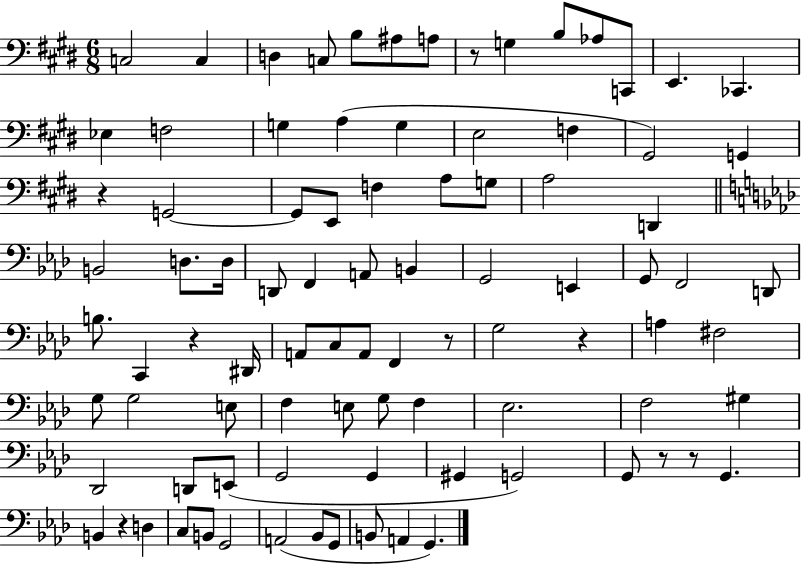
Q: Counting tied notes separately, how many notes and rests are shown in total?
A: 90